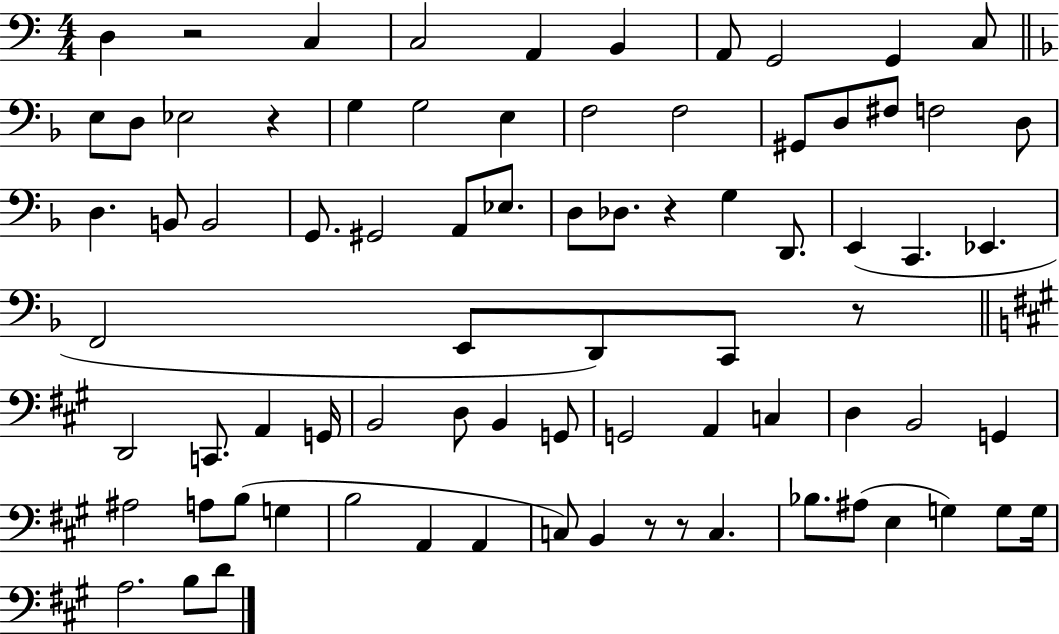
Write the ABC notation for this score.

X:1
T:
M:4/4
L:1/8
K:C clef=bass
D,2 z4 C,2 | C,4 A,,2 B,,2 | A,, G,,4 G,,2 C, ||
K:F clef=bass
E, D, _E,4 z2 | G,2 G,4 E,2 | F,4 F,4 | ^G,, D, ^F, =F,4 D, |
D,3 =B,, =B,,4 | G,,3/2 ^G,,4 A,, _E,3/2 | D, _D,3/2 z2 G,2 =D,,3/2 | (E,,2 C,,3 _E,,3 |
F,,4 E,, D,,) C,, z ||
K:A clef=bass
D,,4 =C,,3/2 A,,2 =G,,/2 | B,,4 D, B,,2 =G,, | =G,,4 A,,2 =C,2 | D,2 B,,4 =G,,2 |
^A,4 =A, (B, =G,2 | B,4 A,,2 A,,2 | =C,) B,,2 z z =C,3 | _B,3/2 (^A, E,2 =G,2) =G, =G,/2 |
A,6 B, D |]